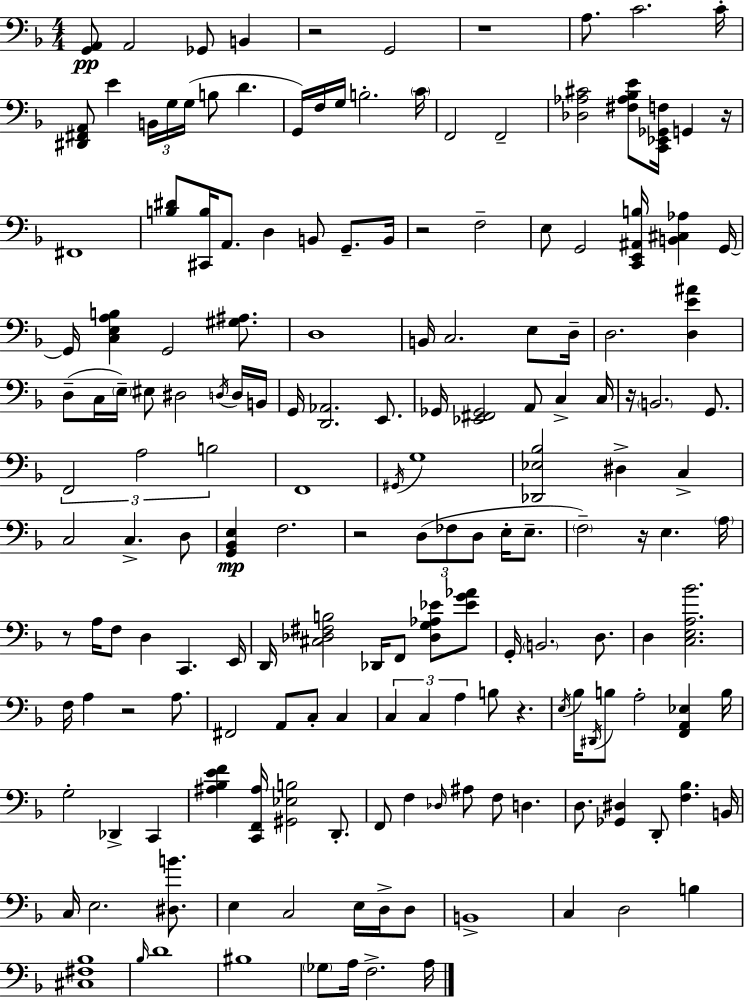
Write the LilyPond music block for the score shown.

{
  \clef bass
  \numericTimeSignature
  \time 4/4
  \key f \major
  <g, a,>8\pp a,2 ges,8 b,4 | r2 g,2 | r1 | a8. c'2. c'16-. | \break <dis, fis, a,>8 e'4 \tuplet 3/2 { b,16 g16 g16( } b8 d'4. | g,16) f16 g16 b2.-. \parenthesize c'16 | f,2 f,2-- | <des aes cis'>2 <fis aes bes e'>8 <c, ees, ges, f>16 g,4 r16 | \break fis,1 | <b dis'>8 <cis, b>16 a,8. d4 b,8 g,8.-- b,16 | r2 f2-- | e8 g,2 <c, e, ais, b>16 <b, cis aes>4 g,16~ | \break g,16 <c e a b>4 g,2 <gis ais>8. | d1 | b,16 c2. e8 d16-- | d2. <d e' ais'>4 | \break d8--( c16 \parenthesize e16--) eis8 dis2 \acciaccatura { d16 } d16 b,16 | g,16 <d, aes,>2. e,8. | ges,16 <ees, fis, ges,>2 a,8 c4-> c16 | r16 \parenthesize b,2. g,8. | \break \tuplet 3/2 { f,2 a2 b2 } | f,1 | \acciaccatura { gis,16 } g1 | <des, ees bes>2 dis4-> c4-> | \break c2 c4.-> d8 | <g, bes, e>4\mp f2. | r2 \tuplet 3/2 { d8( fes8 d8 } e16-. e8.-- | \parenthesize f2--) r16 e4. \parenthesize a16 | \break r8 a16 f8 d4 c,4. e,16 | d,16 <cis des fis b>2 des,16 f,8 <des g aes ees'>8 <ees' g' aes'>8 | g,16-. \parenthesize b,2. d8. | d4 <c e a bes'>2. | \break f16 a4 r2 a8. | fis,2 a,8 c8-. c4 | \tuplet 3/2 { c4 c4 a4 } b8 r4. | \acciaccatura { e16 } bes16 \acciaccatura { dis,16 } b8 a2-. <f, a, ees>4 b16 | \break g2-. des,4-> c,4 | <ais bes e' f'>4 <c, f, ais>16 <gis, ees b>2 d,8.-. | f,8 f4 \grace { des16 } ais8 f8 d4. | d8. <ges, dis>4 d,8-. <f bes>4. b,16 | \break c16 e2. <dis b'>8. | e4 c2 e16 d16-> d8 | b,1-> | c4 d2 b4 | \break <cis fis bes>1 | \grace { bes16 } d'1 | bis1 | \parenthesize ges8 a16 f2.-> a16 | \break \bar "|."
}